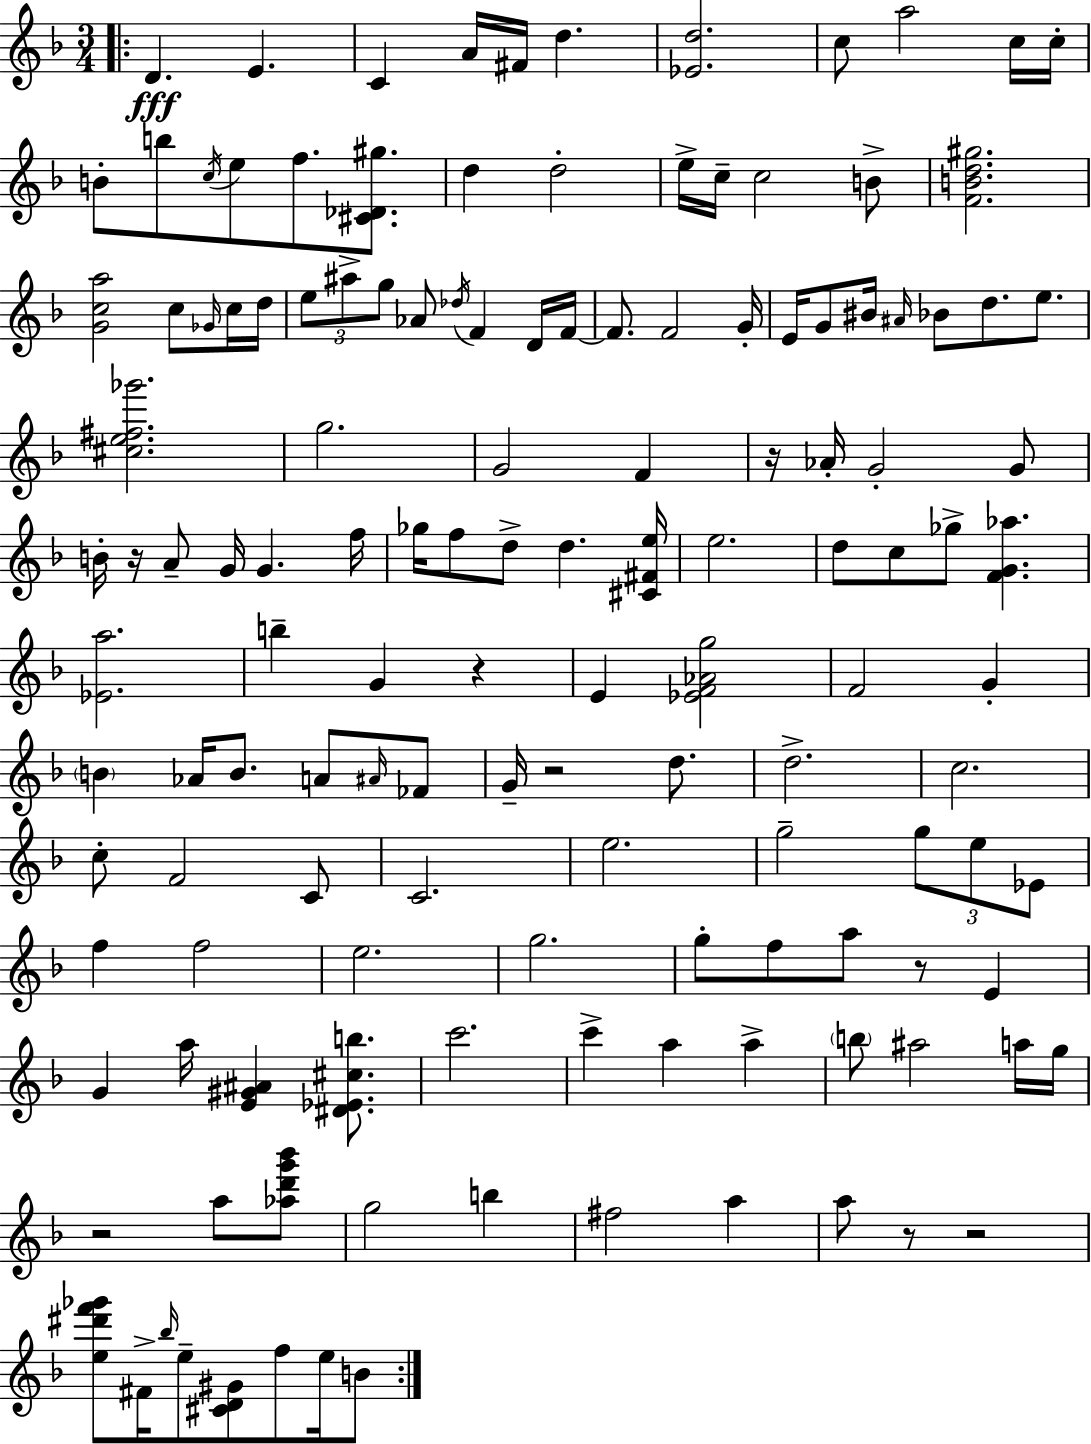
D4/q. E4/q. C4/q A4/s F#4/s D5/q. [Eb4,D5]/h. C5/e A5/h C5/s C5/s B4/e B5/e {C5/s} E5/e F5/e. [C#4,Db4,G#5]/e. D5/q D5/h E5/s C5/s C5/h B4/e [F4,B4,D5,G#5]/h. [G4,C5,A5]/h C5/e {Gb4/s} C5/s D5/s 3(E5/e A#5/e G5/e) Ab4/e {Db5/s} F4/q D4/s F4/s F4/e. F4/h G4/s E4/s G4/e B#4/s {A#4/s} Bb4/e D5/e. E5/e. [C#5,E5,F#5,Gb6]/h. G5/h. G4/h F4/q R/s Ab4/s G4/h G4/e B4/s R/s A4/e G4/s G4/q. F5/s Gb5/s F5/e D5/e D5/q. [C#4,F#4,E5]/s E5/h. D5/e C5/e Gb5/e [F4,G4,Ab5]/q. [Eb4,A5]/h. B5/q G4/q R/q E4/q [Eb4,F4,Ab4,G5]/h F4/h G4/q B4/q Ab4/s B4/e. A4/e {A#4/s} Fb4/e G4/s R/h D5/e. D5/h. C5/h. C5/e F4/h C4/e C4/h. E5/h. G5/h 3(G5/e E5/e Eb4/e) F5/q F5/h E5/h. G5/h. G5/e F5/e A5/e R/e E4/q G4/q A5/s [E4,G#4,A#4]/q [D#4,Eb4,C#5,B5]/e. C6/h. C6/q A5/q A5/q B5/e A#5/h A5/s G5/s R/h A5/e [Ab5,D6,G6,Bb6]/e G5/h B5/q F#5/h A5/q A5/e R/e R/h [E5,D#6,F6,Gb6]/e F#4/s {Bb5/s} E5/e [C#4,D4,G#4]/e F5/e E5/s B4/e